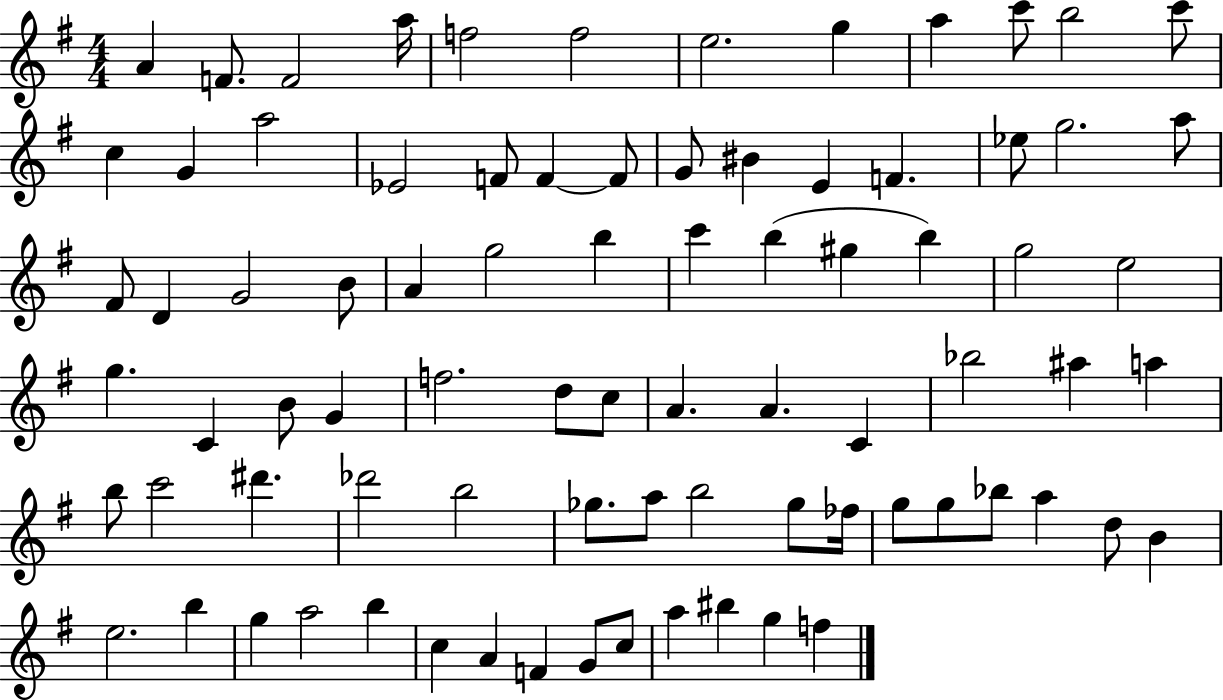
X:1
T:
M:4/4
L:1/8
K:G
A2 =F3/2 =F4 a/2 | =f4 =f4 | e6 g2 | a2 c' b4 c' |
c2 G2 a4 | _E4 =F =F2- =F | G ^B2 E2 =F3 | _e g6 a |
F D2 G4 B | A2 g4 b2 | c'2 (b2 ^g2 b2) | g4 e4 |
g3 C2 B G2 | =f6 d c | A3 A3 C2 | _b4 ^a2 =a2 |
b c'4 ^d'3 | _d'4 b4 | _g3/2 a b4 _g _f/2 | g g _b a2 d =B2 |
e6 b2 | g2 a4 b2 | c2 A2 =F2 G c | a2 ^b2 g2 =f2 |]